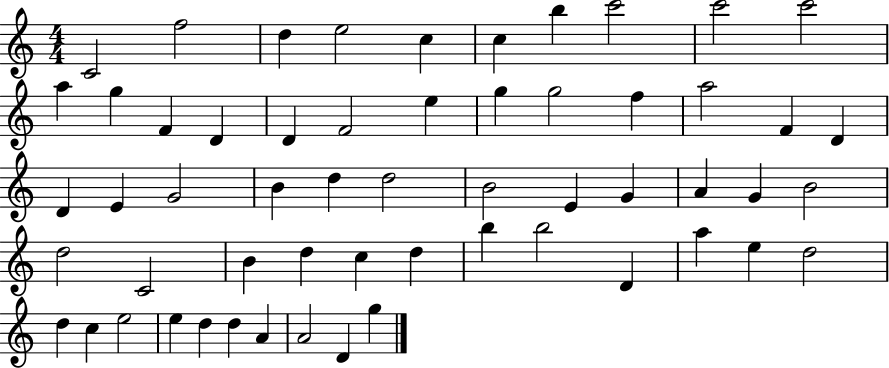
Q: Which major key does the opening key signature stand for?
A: C major